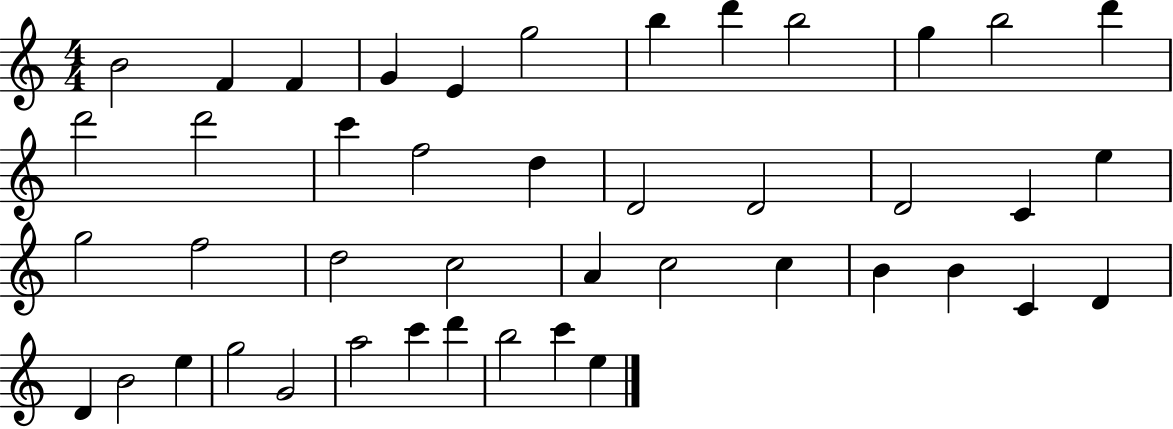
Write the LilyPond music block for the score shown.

{
  \clef treble
  \numericTimeSignature
  \time 4/4
  \key c \major
  b'2 f'4 f'4 | g'4 e'4 g''2 | b''4 d'''4 b''2 | g''4 b''2 d'''4 | \break d'''2 d'''2 | c'''4 f''2 d''4 | d'2 d'2 | d'2 c'4 e''4 | \break g''2 f''2 | d''2 c''2 | a'4 c''2 c''4 | b'4 b'4 c'4 d'4 | \break d'4 b'2 e''4 | g''2 g'2 | a''2 c'''4 d'''4 | b''2 c'''4 e''4 | \break \bar "|."
}